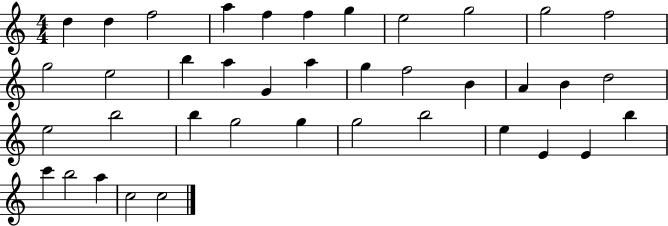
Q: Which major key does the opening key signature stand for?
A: C major